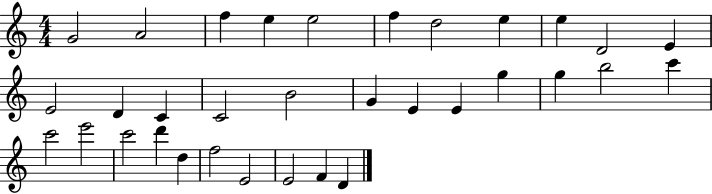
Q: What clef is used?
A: treble